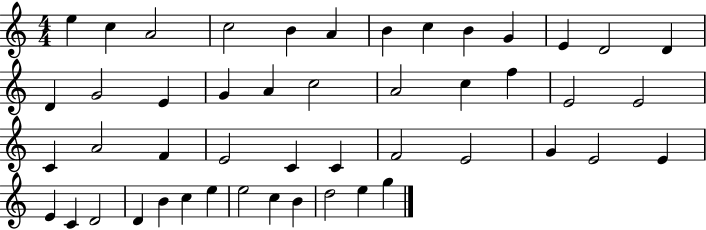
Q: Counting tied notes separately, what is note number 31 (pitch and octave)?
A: F4